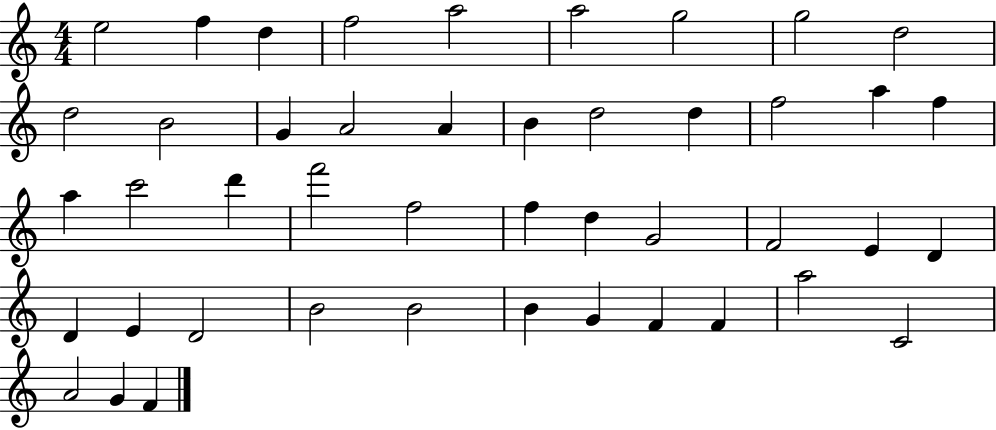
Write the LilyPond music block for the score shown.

{
  \clef treble
  \numericTimeSignature
  \time 4/4
  \key c \major
  e''2 f''4 d''4 | f''2 a''2 | a''2 g''2 | g''2 d''2 | \break d''2 b'2 | g'4 a'2 a'4 | b'4 d''2 d''4 | f''2 a''4 f''4 | \break a''4 c'''2 d'''4 | f'''2 f''2 | f''4 d''4 g'2 | f'2 e'4 d'4 | \break d'4 e'4 d'2 | b'2 b'2 | b'4 g'4 f'4 f'4 | a''2 c'2 | \break a'2 g'4 f'4 | \bar "|."
}